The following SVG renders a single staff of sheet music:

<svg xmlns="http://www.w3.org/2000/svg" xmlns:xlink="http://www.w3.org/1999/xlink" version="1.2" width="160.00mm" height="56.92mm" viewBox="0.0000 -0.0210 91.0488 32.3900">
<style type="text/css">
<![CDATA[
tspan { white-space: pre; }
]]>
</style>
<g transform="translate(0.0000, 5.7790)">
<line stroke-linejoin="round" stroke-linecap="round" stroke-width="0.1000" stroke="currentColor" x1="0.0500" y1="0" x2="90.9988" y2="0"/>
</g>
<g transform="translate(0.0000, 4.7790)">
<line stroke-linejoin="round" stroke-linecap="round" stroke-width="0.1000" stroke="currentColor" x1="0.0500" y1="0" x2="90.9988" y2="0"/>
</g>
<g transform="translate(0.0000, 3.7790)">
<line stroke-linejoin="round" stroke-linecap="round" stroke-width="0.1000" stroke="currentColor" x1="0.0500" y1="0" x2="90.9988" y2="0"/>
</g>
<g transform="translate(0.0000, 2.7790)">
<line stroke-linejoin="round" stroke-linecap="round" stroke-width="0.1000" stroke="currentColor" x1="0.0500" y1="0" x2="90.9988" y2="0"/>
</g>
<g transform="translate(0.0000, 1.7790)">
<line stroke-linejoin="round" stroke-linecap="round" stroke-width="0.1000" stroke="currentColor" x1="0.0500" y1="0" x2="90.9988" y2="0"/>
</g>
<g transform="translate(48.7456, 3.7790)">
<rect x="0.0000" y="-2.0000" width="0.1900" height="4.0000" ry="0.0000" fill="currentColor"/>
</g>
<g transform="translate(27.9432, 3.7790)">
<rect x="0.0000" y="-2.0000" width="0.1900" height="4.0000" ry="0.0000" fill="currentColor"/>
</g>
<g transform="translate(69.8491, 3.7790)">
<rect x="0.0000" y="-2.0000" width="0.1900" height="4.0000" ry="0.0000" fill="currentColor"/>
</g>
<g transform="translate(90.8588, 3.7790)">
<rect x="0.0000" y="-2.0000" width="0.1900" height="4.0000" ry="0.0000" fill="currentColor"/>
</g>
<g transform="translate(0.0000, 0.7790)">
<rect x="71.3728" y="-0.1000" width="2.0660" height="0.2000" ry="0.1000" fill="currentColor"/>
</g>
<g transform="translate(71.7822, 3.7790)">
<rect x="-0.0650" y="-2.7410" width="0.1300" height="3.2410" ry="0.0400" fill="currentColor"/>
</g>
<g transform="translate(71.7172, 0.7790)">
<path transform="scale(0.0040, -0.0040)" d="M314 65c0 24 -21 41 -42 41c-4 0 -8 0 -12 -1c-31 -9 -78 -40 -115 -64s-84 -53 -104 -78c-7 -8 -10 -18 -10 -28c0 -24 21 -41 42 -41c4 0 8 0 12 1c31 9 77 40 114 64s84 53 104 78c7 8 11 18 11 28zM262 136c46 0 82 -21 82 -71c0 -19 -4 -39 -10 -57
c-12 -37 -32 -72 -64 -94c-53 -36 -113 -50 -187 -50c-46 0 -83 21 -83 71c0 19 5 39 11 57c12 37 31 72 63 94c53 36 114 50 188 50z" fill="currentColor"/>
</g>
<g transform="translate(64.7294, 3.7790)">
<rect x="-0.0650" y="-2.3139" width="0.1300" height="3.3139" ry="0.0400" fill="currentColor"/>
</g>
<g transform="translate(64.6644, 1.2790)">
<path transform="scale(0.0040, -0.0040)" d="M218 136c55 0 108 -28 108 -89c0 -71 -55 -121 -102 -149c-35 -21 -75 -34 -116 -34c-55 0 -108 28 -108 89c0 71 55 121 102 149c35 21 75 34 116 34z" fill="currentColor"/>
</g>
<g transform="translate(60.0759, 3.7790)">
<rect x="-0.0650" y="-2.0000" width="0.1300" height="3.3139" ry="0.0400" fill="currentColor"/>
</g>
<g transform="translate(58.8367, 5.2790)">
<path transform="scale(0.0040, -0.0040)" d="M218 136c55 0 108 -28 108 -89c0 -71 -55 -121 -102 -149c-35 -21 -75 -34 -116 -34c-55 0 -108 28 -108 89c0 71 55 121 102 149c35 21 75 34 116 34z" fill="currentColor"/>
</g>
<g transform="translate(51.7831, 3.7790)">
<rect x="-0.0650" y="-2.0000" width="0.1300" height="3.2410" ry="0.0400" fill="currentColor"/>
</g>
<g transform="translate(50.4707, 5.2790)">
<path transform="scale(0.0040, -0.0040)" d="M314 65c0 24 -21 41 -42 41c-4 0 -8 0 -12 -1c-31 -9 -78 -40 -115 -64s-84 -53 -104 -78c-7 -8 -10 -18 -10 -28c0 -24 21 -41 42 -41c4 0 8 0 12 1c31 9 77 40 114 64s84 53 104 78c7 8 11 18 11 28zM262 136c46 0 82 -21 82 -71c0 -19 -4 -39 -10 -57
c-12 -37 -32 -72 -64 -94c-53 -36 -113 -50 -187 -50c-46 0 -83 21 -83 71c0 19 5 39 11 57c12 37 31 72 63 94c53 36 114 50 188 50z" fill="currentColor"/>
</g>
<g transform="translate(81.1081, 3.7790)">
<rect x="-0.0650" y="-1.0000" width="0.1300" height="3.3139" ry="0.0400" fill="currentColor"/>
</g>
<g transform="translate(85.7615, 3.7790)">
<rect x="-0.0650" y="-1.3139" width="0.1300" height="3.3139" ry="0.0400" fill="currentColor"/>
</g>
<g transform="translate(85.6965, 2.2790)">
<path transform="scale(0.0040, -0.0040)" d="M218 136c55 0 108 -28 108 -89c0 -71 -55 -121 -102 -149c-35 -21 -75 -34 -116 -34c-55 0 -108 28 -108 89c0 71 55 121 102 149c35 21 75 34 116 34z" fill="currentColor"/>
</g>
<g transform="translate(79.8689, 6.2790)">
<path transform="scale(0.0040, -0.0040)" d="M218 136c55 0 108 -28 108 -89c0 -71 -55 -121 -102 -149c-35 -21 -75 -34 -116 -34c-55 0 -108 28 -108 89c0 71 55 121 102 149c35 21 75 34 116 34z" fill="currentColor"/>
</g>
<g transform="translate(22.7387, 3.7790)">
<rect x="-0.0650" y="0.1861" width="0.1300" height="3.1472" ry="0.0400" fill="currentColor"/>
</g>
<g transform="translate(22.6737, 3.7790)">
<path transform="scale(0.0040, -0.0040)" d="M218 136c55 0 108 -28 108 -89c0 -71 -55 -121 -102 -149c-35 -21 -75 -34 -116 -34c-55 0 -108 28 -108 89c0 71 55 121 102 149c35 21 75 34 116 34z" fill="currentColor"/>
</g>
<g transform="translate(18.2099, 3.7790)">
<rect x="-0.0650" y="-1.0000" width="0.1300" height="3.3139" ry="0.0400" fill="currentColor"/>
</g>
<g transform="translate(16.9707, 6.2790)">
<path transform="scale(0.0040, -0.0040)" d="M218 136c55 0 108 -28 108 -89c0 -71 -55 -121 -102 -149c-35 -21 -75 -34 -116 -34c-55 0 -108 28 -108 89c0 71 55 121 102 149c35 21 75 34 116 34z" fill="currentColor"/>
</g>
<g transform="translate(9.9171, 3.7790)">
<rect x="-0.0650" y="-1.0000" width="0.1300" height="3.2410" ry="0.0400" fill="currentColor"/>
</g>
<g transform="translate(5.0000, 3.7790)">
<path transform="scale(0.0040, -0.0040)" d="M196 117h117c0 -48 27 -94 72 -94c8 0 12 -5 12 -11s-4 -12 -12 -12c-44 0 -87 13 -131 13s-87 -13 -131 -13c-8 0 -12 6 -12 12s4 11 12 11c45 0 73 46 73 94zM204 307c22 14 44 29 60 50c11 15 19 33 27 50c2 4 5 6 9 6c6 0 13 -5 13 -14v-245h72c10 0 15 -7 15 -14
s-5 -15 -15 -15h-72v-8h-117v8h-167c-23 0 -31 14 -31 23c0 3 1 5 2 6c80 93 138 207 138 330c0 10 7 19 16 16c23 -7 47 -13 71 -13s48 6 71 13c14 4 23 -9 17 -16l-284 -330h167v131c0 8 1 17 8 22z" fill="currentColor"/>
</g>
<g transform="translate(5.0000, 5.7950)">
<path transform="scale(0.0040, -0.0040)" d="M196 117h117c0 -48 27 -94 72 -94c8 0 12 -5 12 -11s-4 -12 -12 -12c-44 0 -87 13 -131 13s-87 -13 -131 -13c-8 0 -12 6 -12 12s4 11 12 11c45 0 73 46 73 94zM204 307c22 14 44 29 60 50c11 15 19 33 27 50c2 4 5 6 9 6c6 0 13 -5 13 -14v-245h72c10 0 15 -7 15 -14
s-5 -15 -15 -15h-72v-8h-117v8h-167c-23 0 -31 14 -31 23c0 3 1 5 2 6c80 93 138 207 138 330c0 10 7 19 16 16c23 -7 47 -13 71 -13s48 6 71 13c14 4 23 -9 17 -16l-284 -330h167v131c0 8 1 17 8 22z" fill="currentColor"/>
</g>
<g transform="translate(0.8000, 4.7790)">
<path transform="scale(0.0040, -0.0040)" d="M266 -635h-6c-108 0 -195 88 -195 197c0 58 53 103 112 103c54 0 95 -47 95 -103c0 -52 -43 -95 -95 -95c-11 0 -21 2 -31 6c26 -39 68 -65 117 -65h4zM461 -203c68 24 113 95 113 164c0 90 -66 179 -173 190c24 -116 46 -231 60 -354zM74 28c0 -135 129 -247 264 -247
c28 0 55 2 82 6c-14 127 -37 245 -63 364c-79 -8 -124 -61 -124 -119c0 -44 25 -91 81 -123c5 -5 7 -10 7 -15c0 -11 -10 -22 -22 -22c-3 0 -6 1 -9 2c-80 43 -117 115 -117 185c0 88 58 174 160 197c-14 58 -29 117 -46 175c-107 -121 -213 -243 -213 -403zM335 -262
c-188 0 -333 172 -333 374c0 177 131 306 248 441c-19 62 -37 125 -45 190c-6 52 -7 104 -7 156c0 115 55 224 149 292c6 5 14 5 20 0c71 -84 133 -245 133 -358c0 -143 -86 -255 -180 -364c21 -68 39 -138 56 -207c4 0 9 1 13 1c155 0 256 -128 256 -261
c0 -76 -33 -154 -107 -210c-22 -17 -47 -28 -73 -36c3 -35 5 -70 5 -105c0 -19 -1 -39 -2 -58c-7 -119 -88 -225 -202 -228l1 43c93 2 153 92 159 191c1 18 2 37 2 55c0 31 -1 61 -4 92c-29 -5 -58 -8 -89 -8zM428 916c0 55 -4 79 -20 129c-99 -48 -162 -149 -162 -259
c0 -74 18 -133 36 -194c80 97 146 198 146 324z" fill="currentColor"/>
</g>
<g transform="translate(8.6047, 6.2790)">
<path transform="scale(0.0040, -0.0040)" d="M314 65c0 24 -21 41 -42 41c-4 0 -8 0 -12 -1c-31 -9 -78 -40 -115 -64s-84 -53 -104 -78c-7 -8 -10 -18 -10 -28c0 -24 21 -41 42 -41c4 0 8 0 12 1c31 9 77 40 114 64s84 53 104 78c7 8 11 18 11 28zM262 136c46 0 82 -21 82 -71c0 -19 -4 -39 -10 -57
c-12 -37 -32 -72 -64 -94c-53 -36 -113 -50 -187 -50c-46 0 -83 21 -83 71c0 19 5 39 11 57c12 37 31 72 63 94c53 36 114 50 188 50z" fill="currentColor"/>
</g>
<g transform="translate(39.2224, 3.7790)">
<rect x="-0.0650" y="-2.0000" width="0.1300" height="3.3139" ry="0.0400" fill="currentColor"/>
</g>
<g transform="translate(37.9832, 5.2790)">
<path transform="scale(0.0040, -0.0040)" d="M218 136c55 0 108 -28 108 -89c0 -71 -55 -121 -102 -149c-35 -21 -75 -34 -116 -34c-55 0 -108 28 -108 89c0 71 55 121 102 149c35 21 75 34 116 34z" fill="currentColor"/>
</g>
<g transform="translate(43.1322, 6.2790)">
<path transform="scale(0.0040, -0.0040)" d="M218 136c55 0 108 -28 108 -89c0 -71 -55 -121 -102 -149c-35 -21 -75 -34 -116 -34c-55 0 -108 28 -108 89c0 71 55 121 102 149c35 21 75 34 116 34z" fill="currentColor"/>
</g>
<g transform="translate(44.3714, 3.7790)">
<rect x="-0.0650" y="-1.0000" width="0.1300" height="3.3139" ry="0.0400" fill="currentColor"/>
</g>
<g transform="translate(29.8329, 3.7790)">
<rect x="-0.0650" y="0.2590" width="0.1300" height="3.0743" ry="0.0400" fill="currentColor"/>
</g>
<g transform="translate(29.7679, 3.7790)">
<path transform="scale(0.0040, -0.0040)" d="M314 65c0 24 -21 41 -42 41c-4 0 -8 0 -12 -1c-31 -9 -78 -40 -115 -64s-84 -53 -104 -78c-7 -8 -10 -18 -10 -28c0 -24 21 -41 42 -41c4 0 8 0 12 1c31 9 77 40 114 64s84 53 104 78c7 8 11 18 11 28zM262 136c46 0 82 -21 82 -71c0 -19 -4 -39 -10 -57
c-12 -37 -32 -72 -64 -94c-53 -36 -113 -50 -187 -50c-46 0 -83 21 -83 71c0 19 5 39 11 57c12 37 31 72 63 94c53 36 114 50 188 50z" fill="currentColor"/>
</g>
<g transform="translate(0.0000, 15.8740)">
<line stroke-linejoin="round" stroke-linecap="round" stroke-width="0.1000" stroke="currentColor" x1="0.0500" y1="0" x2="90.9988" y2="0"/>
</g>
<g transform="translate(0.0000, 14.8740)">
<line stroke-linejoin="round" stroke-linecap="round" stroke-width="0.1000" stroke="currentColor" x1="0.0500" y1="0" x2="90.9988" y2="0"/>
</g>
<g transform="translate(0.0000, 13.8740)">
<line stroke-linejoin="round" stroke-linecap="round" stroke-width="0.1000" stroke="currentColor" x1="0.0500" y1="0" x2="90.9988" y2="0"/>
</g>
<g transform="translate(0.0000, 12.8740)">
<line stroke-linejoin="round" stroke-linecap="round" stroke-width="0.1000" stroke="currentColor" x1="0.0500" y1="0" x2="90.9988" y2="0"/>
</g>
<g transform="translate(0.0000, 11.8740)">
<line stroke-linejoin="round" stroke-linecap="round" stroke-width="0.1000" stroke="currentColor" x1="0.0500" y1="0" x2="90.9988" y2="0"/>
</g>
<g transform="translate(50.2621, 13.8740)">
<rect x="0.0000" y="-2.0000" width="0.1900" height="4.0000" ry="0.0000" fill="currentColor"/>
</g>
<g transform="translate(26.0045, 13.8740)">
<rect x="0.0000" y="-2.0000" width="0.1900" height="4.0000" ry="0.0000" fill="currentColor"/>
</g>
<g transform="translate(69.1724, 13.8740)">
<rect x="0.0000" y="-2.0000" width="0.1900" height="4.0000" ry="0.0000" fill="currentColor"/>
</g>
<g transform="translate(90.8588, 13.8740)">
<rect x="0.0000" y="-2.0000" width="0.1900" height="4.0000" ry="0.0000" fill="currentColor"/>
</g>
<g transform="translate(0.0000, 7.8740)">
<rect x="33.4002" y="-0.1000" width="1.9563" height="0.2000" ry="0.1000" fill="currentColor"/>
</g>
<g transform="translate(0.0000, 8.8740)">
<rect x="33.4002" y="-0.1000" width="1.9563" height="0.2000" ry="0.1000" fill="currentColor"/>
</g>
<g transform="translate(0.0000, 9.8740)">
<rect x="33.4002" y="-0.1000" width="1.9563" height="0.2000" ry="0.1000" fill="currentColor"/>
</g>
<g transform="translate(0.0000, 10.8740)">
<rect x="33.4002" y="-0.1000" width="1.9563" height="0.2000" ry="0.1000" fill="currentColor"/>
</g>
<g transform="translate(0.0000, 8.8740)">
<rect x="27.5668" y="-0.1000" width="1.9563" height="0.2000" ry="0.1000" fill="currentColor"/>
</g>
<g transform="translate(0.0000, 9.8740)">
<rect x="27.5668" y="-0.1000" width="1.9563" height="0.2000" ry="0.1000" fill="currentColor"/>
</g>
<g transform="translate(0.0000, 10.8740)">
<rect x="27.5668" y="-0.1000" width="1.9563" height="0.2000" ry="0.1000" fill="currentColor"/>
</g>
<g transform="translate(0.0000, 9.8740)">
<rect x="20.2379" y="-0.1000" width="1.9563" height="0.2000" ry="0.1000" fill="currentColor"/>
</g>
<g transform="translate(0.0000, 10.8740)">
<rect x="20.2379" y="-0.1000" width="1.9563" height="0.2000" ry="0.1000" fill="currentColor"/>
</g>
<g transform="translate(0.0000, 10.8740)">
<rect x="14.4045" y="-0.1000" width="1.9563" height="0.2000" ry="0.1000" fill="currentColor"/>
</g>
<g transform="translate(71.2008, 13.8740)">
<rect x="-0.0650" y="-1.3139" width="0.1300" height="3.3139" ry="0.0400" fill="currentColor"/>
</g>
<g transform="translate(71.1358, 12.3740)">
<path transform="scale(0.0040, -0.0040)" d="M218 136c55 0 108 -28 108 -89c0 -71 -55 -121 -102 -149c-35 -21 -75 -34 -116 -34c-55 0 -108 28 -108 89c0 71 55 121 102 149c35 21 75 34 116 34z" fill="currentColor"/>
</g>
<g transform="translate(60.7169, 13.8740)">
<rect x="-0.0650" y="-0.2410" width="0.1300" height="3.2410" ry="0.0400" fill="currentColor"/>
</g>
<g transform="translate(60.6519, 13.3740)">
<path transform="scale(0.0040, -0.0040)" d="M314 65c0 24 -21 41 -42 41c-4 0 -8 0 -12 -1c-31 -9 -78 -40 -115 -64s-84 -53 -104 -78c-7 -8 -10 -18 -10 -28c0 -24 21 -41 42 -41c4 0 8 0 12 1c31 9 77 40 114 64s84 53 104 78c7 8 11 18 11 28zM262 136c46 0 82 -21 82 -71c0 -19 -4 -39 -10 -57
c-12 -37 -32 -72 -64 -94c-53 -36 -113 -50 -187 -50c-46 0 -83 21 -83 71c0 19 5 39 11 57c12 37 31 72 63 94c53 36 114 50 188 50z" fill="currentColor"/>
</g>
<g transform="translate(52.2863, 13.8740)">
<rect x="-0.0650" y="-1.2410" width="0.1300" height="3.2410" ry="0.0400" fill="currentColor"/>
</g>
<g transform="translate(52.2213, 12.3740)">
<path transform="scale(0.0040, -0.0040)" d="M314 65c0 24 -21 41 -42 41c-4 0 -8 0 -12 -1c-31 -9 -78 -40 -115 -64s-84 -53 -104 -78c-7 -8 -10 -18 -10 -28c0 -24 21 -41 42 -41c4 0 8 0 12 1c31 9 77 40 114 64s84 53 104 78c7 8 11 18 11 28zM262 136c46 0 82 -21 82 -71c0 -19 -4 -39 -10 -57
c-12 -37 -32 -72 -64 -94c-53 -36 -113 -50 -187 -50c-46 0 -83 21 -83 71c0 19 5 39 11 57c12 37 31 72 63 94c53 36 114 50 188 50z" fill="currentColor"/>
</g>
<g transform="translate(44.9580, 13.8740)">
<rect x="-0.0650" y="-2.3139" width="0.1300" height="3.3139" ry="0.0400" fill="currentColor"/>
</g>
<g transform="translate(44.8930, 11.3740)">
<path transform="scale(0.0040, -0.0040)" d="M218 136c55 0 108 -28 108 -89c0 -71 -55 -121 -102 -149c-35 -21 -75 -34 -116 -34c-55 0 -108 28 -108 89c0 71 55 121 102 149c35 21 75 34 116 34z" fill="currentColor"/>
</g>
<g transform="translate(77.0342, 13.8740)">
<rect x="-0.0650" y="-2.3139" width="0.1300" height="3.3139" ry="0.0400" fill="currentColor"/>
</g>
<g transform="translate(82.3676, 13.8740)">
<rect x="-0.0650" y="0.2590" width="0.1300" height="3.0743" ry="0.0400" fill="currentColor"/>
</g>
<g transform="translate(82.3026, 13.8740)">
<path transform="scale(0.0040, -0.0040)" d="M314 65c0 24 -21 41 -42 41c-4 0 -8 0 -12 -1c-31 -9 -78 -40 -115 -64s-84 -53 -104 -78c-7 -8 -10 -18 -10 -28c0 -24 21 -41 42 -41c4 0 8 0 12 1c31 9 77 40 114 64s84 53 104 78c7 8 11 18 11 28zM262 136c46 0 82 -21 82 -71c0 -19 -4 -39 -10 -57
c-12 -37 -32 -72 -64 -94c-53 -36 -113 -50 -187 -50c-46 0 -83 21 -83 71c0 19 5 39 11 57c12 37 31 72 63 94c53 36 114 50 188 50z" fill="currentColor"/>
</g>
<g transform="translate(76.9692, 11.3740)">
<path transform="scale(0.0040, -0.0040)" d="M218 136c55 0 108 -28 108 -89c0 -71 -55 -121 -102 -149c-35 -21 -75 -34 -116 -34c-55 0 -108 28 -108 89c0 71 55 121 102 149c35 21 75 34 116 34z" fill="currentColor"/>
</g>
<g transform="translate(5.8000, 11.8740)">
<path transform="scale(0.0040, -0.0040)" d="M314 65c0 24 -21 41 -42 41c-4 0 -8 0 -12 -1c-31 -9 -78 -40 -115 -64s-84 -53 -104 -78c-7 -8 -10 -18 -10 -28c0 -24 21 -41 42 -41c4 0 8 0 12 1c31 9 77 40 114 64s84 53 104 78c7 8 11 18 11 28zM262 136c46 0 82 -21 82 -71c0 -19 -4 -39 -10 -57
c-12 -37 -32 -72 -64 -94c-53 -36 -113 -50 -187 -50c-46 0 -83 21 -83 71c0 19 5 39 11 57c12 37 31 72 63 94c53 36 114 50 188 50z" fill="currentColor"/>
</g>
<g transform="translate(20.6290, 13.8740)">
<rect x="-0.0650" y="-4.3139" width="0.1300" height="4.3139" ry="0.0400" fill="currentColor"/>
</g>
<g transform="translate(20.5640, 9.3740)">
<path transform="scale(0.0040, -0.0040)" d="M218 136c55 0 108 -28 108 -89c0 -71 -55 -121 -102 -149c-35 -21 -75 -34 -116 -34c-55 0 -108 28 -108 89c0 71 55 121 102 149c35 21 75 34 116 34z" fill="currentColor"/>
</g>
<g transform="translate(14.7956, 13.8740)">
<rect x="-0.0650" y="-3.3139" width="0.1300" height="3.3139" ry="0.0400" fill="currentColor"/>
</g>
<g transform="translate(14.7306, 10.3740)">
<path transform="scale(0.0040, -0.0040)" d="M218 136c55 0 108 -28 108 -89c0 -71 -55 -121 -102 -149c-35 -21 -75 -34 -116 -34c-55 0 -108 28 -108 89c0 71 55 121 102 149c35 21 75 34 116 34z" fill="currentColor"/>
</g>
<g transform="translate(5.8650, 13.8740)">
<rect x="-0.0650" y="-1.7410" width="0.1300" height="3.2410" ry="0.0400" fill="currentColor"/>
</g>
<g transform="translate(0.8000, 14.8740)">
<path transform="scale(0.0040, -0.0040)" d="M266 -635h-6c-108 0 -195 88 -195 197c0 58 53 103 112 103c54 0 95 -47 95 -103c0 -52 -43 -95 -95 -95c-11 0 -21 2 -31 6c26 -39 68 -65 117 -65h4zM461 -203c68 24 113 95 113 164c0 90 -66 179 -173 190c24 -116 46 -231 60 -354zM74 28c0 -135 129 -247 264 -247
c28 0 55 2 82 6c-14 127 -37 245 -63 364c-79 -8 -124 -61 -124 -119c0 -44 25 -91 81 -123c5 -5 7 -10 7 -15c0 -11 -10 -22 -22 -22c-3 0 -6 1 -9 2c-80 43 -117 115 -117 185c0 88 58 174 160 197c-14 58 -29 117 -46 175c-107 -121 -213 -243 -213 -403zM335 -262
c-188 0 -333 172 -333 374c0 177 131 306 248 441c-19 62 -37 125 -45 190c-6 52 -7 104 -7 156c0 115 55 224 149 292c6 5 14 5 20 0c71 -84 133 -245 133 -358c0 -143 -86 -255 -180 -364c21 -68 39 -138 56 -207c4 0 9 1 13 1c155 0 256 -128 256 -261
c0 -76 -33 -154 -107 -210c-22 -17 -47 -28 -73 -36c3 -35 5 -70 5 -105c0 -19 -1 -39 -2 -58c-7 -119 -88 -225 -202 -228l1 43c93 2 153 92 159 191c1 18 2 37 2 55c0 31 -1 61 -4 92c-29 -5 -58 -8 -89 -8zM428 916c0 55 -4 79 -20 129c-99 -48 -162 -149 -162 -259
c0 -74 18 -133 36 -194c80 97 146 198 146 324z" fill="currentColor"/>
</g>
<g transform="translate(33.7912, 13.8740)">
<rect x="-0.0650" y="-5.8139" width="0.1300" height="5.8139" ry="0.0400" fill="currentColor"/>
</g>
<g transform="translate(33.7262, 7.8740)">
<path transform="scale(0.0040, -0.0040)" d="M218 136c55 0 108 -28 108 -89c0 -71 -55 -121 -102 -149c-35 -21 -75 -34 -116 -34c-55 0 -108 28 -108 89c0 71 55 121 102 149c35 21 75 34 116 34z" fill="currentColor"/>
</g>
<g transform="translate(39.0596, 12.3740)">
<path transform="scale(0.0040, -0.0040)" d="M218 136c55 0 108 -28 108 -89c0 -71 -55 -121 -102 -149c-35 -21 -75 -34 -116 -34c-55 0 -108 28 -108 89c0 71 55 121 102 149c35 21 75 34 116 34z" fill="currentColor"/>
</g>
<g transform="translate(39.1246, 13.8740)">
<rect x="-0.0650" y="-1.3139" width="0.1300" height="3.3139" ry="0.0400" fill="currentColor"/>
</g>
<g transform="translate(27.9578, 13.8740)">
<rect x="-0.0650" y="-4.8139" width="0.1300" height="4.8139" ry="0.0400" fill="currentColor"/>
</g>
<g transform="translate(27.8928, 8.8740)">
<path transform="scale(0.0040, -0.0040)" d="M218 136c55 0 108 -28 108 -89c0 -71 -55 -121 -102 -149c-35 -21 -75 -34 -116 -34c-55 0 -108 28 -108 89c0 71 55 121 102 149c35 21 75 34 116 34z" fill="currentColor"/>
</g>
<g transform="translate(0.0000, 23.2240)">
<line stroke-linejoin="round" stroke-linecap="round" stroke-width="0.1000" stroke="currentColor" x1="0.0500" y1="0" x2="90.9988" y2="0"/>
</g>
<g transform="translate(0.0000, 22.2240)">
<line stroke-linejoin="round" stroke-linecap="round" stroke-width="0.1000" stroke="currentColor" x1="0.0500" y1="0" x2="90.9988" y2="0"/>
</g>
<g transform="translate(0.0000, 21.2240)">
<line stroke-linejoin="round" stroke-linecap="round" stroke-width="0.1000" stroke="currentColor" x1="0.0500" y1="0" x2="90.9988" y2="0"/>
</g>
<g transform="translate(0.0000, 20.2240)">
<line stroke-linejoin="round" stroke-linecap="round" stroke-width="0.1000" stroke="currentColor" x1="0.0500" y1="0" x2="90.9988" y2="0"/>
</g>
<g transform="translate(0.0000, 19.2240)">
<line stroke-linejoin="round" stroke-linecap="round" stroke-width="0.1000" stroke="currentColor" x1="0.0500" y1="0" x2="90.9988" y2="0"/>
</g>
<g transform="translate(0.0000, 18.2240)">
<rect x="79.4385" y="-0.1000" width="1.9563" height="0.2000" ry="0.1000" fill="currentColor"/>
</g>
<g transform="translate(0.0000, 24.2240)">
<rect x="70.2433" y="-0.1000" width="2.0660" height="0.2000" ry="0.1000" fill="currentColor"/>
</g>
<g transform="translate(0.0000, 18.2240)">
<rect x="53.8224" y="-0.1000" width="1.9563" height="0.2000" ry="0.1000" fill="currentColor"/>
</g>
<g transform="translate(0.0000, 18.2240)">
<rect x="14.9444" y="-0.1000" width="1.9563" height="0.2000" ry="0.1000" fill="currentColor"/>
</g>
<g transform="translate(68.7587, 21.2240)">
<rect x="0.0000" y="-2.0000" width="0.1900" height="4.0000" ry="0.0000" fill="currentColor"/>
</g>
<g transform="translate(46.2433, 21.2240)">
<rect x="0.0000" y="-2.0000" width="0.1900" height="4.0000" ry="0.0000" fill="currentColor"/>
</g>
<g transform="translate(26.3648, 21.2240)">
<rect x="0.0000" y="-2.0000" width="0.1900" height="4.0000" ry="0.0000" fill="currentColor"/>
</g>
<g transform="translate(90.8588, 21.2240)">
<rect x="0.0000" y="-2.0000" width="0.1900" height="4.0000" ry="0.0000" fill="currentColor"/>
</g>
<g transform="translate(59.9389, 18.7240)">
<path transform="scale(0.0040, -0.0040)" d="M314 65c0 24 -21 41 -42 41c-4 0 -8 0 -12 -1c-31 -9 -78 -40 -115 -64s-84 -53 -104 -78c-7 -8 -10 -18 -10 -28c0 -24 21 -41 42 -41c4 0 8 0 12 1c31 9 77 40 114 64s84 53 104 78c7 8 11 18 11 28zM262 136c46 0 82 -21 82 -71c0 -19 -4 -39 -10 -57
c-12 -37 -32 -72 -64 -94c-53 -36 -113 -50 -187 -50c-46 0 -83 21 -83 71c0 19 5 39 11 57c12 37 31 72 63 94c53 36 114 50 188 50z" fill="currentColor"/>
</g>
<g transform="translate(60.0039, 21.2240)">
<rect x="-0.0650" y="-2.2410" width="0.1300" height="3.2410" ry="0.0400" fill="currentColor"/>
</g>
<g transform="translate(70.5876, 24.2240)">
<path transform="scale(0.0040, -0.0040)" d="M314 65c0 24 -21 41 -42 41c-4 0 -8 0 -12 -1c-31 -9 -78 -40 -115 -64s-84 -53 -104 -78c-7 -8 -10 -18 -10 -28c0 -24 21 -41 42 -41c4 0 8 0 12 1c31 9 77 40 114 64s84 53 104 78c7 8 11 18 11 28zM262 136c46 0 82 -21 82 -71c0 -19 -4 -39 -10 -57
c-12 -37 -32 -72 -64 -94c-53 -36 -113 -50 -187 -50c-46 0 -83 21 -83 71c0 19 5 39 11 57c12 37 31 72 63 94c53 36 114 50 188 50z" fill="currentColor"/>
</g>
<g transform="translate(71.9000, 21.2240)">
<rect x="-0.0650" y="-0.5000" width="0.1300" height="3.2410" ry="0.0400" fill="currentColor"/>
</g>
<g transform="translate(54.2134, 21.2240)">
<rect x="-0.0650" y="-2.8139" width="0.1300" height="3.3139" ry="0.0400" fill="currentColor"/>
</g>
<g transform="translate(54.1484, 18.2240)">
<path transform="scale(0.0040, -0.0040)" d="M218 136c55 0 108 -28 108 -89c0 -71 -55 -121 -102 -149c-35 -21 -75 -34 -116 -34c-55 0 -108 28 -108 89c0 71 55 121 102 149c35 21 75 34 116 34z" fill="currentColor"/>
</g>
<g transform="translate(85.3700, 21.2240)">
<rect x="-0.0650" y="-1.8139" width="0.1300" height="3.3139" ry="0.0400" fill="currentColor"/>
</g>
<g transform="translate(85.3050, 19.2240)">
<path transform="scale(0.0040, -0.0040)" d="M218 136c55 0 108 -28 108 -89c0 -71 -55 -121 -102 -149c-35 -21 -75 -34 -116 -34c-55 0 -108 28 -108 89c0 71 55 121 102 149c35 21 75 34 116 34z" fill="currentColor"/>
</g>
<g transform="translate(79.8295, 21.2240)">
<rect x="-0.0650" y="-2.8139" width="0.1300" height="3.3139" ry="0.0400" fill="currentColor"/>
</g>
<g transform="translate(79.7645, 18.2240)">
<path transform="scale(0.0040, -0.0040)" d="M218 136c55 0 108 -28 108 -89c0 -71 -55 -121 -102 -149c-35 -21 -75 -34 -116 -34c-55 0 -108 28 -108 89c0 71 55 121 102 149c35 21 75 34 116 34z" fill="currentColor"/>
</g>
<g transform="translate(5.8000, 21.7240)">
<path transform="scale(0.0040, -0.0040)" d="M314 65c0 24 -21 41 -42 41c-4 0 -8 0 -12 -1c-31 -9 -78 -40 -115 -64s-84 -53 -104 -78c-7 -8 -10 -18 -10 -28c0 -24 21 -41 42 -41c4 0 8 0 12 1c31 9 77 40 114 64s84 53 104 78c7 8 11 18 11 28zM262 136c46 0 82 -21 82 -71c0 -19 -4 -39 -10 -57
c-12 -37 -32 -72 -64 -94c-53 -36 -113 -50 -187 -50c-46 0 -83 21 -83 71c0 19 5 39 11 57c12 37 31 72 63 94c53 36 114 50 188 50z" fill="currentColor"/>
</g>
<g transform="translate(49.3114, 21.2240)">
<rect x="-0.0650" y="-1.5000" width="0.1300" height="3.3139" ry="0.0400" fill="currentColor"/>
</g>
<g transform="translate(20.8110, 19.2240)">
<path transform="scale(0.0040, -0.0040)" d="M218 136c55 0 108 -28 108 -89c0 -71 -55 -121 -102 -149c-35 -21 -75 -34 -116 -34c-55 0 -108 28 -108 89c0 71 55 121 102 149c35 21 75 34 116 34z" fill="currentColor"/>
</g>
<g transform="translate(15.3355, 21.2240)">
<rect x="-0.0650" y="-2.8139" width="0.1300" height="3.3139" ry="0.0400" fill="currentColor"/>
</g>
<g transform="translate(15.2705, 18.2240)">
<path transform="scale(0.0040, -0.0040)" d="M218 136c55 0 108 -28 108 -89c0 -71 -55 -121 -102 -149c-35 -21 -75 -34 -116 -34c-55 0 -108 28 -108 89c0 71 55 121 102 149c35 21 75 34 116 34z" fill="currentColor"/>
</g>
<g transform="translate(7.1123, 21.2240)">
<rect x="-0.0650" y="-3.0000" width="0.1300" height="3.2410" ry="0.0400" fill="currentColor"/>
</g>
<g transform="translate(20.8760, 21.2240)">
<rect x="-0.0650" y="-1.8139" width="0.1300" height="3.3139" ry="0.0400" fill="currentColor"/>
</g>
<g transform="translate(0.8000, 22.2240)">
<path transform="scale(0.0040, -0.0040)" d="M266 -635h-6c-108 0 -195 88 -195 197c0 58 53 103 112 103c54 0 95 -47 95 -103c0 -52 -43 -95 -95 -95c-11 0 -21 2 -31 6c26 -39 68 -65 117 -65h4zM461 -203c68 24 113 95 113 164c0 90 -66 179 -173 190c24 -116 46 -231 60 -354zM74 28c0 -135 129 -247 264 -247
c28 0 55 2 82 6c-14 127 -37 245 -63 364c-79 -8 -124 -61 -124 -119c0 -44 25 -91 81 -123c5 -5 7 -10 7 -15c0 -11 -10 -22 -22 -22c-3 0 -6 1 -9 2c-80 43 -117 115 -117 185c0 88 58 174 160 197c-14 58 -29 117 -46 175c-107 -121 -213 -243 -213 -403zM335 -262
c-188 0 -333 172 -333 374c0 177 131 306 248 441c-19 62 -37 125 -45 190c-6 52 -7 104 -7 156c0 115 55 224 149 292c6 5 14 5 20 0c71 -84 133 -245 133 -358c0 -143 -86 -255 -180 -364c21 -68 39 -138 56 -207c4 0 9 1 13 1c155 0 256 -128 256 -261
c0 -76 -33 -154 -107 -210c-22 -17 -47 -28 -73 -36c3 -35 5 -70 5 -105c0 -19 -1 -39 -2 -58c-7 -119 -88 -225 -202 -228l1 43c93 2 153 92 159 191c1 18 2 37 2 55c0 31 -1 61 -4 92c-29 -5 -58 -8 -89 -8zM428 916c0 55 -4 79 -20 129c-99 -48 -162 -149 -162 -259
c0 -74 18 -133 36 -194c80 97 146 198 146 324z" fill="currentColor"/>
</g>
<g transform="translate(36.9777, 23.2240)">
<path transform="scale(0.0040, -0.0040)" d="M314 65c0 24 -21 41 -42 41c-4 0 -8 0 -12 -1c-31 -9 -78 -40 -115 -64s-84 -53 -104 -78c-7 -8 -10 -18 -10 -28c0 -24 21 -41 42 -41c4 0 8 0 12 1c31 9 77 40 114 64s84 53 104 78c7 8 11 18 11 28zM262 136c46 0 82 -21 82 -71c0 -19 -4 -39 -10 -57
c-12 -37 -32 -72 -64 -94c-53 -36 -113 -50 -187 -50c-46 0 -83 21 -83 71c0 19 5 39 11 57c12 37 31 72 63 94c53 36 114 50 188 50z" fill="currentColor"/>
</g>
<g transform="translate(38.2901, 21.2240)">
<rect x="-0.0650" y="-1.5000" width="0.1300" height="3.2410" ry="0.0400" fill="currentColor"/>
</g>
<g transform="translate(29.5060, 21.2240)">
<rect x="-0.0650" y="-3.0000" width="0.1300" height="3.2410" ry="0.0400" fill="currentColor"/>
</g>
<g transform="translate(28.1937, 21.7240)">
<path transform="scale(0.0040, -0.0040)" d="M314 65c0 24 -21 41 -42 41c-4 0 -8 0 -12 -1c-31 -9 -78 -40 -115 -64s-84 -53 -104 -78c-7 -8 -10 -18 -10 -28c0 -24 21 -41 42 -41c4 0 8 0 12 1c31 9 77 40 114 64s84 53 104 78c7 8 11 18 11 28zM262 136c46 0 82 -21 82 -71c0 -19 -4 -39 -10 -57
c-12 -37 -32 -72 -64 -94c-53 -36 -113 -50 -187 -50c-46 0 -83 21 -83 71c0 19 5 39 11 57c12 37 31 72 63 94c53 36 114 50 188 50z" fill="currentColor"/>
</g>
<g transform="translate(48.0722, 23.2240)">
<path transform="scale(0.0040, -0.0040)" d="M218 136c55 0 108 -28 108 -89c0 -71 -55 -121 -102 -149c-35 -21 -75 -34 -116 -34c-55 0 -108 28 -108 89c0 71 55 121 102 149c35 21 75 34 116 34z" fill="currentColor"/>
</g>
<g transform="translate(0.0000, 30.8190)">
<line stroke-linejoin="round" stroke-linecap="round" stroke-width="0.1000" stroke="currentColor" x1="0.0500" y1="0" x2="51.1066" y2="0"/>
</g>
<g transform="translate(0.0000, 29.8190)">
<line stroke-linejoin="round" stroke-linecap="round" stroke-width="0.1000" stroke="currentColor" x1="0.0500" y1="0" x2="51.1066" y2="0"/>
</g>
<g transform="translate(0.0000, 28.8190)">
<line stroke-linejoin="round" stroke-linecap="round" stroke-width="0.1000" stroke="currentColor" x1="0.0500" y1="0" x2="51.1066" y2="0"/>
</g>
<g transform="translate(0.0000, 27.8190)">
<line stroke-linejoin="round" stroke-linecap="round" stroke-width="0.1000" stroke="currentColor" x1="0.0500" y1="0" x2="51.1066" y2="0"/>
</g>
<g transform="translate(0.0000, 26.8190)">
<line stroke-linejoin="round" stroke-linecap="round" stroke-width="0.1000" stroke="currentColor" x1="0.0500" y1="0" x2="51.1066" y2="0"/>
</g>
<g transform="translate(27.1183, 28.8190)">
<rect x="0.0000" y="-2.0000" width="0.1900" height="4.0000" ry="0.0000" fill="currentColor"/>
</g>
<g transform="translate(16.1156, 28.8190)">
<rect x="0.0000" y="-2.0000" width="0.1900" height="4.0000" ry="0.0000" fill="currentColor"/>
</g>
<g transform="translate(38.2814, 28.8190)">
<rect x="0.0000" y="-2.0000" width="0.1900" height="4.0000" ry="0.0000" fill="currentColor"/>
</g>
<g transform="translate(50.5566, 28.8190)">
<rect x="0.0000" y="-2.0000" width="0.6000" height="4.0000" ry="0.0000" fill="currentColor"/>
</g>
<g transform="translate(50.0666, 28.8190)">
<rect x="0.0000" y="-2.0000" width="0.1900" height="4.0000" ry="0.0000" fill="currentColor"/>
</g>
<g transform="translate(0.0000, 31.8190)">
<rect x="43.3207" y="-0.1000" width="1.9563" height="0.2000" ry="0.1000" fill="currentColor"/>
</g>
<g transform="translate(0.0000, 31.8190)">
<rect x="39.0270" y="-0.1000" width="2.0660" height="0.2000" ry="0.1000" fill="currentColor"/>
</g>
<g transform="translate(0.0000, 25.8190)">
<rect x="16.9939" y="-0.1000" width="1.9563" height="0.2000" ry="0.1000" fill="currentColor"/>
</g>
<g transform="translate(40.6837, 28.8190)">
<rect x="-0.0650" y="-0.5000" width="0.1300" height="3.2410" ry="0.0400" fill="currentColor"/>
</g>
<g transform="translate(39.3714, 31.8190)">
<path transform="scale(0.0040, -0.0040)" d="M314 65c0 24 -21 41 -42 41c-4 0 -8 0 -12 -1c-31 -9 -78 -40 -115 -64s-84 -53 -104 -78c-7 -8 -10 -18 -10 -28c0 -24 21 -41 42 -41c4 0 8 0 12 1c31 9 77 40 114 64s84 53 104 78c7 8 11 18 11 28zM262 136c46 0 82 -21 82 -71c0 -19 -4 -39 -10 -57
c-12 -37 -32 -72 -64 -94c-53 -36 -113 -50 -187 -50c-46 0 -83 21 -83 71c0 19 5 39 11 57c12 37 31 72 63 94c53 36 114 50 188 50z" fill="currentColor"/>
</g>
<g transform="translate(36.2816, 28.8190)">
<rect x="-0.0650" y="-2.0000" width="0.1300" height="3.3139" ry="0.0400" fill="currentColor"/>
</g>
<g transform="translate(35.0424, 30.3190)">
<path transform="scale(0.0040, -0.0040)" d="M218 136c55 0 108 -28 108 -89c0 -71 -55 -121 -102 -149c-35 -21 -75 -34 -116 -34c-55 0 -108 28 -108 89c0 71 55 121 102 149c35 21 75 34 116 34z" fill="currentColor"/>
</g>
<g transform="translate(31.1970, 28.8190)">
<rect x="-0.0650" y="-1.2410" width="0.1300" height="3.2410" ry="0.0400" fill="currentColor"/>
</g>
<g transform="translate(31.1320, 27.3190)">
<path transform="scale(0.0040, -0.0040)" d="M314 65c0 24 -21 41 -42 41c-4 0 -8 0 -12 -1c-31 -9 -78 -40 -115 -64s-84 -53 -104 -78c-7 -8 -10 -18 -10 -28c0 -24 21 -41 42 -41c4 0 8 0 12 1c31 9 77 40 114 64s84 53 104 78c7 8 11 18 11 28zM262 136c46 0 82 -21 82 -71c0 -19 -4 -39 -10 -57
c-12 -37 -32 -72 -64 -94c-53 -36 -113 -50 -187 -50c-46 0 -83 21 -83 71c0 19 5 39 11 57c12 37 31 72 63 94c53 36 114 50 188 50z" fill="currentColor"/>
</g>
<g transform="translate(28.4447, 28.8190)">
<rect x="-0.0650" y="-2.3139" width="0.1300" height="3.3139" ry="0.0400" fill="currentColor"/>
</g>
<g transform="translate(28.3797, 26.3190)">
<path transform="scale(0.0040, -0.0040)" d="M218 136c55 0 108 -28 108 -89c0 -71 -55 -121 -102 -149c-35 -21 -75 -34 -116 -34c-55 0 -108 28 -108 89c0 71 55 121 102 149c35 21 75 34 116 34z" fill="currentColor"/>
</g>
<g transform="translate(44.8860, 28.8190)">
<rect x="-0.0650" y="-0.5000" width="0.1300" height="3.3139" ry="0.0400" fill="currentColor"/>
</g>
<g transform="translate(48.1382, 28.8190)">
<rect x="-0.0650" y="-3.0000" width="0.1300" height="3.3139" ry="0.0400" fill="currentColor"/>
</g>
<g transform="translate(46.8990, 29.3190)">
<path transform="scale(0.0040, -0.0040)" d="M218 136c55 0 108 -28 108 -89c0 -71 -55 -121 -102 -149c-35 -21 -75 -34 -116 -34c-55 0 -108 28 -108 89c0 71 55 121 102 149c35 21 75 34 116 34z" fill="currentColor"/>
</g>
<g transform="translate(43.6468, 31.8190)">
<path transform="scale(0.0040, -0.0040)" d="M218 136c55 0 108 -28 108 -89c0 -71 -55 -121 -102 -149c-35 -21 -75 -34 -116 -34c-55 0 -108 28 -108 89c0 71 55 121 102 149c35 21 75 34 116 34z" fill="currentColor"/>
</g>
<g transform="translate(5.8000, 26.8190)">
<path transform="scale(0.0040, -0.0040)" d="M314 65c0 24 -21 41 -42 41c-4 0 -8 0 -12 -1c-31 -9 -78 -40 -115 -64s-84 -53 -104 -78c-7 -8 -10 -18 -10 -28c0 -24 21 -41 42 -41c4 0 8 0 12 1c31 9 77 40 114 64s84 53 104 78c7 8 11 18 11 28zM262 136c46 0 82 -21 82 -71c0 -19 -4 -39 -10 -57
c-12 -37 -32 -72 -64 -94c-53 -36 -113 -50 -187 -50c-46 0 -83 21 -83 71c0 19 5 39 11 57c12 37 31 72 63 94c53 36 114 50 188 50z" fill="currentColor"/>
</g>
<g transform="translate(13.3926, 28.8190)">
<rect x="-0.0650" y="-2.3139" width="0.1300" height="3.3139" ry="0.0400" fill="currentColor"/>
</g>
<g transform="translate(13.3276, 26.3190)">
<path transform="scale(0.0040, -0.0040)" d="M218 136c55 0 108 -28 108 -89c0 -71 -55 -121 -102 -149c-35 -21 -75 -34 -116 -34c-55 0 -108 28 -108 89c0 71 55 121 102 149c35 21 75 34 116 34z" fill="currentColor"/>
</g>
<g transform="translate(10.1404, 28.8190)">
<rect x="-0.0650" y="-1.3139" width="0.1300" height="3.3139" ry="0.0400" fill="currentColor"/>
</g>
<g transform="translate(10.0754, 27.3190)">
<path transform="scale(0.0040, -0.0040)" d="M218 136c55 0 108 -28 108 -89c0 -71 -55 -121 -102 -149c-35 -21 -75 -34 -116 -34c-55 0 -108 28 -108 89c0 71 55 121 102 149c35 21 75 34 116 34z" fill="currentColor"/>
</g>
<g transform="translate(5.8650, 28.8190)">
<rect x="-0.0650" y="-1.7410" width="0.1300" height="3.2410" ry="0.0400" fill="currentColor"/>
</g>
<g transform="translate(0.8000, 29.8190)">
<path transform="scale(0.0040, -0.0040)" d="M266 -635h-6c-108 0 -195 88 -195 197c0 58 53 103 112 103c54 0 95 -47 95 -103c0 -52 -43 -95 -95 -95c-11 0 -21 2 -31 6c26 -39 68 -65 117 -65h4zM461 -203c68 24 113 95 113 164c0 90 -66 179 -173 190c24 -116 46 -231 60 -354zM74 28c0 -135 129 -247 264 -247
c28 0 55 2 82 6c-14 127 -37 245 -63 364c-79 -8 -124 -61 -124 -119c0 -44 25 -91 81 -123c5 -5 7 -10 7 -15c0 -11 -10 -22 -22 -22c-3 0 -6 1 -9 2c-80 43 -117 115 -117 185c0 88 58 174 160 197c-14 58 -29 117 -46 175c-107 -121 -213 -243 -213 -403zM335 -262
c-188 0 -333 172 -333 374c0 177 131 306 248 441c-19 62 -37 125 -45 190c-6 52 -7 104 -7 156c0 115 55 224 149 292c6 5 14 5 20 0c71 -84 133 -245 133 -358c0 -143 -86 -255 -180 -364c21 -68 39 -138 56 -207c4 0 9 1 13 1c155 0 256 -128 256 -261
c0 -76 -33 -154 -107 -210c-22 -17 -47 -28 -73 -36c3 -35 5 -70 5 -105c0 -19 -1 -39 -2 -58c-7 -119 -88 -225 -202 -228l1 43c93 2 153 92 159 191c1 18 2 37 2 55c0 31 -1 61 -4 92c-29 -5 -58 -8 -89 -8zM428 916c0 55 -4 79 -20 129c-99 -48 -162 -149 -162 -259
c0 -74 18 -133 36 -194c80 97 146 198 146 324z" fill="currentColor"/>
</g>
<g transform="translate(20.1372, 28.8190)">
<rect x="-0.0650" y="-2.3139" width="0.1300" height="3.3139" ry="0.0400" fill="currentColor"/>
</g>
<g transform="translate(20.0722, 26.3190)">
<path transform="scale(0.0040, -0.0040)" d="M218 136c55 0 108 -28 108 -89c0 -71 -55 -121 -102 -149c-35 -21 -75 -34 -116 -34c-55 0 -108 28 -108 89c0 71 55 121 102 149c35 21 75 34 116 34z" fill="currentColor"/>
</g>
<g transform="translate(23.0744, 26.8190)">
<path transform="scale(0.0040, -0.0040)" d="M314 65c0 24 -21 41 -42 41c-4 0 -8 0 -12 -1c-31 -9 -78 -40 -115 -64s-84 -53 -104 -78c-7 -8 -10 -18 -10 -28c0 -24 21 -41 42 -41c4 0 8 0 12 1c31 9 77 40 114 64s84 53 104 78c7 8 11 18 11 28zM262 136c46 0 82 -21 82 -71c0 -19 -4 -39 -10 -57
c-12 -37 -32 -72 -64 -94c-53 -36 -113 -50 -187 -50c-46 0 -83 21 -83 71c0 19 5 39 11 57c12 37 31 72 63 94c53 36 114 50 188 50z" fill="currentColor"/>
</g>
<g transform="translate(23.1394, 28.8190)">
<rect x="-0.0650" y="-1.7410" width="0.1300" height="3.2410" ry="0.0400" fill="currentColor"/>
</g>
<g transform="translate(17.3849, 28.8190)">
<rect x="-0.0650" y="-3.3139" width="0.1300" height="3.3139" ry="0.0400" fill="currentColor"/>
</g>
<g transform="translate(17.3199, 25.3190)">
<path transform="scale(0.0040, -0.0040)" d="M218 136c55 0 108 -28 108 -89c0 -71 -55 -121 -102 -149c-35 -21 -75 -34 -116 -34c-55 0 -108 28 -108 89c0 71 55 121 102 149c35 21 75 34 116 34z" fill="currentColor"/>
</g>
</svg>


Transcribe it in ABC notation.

X:1
T:
M:4/4
L:1/8
K:C
D4 D2 B2 | B4 F2 D2 | F4 F2 g2 | a4 D2 e2 |
f4 b2 d'2 | e'2 g'2 e2 g2 | e4 c4 | e2 g2 B4 |
A4 a2 f2 | A4 E4 | E2 a2 g4 | C4 a2 f2 |
f4 e2 g2 | b2 g2 f4 | g2 e4 F2 | C4 C2 A2 |]